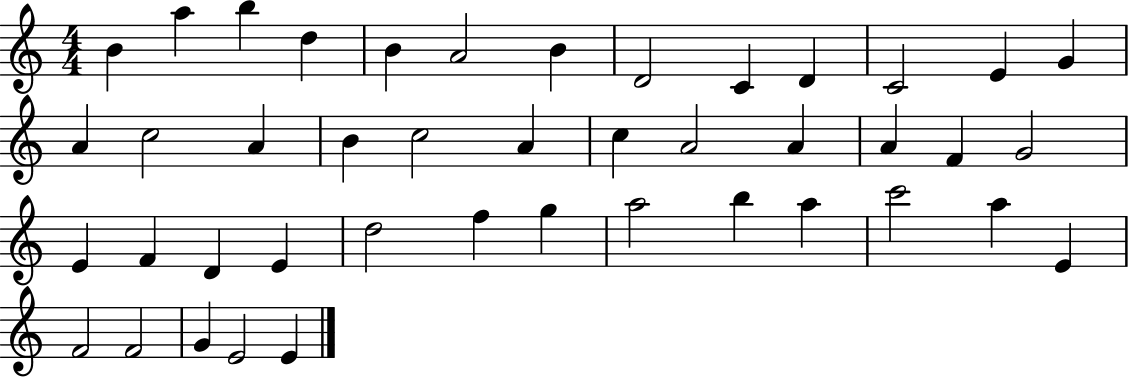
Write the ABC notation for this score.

X:1
T:
M:4/4
L:1/8
K:C
B2 a2 b2 d2 | B2 A4 B2 | D4 C2 D2 | C4 E2 G2 |
A2 c4 A2 | B2 c4 A2 | c2 A4 A2 | A2 F2 G4 |
E2 F2 D2 E2 | d4 f2 g2 | a4 b2 a2 | c'4 a2 E2 |
F4 F4 | G2 E4 E2 |]